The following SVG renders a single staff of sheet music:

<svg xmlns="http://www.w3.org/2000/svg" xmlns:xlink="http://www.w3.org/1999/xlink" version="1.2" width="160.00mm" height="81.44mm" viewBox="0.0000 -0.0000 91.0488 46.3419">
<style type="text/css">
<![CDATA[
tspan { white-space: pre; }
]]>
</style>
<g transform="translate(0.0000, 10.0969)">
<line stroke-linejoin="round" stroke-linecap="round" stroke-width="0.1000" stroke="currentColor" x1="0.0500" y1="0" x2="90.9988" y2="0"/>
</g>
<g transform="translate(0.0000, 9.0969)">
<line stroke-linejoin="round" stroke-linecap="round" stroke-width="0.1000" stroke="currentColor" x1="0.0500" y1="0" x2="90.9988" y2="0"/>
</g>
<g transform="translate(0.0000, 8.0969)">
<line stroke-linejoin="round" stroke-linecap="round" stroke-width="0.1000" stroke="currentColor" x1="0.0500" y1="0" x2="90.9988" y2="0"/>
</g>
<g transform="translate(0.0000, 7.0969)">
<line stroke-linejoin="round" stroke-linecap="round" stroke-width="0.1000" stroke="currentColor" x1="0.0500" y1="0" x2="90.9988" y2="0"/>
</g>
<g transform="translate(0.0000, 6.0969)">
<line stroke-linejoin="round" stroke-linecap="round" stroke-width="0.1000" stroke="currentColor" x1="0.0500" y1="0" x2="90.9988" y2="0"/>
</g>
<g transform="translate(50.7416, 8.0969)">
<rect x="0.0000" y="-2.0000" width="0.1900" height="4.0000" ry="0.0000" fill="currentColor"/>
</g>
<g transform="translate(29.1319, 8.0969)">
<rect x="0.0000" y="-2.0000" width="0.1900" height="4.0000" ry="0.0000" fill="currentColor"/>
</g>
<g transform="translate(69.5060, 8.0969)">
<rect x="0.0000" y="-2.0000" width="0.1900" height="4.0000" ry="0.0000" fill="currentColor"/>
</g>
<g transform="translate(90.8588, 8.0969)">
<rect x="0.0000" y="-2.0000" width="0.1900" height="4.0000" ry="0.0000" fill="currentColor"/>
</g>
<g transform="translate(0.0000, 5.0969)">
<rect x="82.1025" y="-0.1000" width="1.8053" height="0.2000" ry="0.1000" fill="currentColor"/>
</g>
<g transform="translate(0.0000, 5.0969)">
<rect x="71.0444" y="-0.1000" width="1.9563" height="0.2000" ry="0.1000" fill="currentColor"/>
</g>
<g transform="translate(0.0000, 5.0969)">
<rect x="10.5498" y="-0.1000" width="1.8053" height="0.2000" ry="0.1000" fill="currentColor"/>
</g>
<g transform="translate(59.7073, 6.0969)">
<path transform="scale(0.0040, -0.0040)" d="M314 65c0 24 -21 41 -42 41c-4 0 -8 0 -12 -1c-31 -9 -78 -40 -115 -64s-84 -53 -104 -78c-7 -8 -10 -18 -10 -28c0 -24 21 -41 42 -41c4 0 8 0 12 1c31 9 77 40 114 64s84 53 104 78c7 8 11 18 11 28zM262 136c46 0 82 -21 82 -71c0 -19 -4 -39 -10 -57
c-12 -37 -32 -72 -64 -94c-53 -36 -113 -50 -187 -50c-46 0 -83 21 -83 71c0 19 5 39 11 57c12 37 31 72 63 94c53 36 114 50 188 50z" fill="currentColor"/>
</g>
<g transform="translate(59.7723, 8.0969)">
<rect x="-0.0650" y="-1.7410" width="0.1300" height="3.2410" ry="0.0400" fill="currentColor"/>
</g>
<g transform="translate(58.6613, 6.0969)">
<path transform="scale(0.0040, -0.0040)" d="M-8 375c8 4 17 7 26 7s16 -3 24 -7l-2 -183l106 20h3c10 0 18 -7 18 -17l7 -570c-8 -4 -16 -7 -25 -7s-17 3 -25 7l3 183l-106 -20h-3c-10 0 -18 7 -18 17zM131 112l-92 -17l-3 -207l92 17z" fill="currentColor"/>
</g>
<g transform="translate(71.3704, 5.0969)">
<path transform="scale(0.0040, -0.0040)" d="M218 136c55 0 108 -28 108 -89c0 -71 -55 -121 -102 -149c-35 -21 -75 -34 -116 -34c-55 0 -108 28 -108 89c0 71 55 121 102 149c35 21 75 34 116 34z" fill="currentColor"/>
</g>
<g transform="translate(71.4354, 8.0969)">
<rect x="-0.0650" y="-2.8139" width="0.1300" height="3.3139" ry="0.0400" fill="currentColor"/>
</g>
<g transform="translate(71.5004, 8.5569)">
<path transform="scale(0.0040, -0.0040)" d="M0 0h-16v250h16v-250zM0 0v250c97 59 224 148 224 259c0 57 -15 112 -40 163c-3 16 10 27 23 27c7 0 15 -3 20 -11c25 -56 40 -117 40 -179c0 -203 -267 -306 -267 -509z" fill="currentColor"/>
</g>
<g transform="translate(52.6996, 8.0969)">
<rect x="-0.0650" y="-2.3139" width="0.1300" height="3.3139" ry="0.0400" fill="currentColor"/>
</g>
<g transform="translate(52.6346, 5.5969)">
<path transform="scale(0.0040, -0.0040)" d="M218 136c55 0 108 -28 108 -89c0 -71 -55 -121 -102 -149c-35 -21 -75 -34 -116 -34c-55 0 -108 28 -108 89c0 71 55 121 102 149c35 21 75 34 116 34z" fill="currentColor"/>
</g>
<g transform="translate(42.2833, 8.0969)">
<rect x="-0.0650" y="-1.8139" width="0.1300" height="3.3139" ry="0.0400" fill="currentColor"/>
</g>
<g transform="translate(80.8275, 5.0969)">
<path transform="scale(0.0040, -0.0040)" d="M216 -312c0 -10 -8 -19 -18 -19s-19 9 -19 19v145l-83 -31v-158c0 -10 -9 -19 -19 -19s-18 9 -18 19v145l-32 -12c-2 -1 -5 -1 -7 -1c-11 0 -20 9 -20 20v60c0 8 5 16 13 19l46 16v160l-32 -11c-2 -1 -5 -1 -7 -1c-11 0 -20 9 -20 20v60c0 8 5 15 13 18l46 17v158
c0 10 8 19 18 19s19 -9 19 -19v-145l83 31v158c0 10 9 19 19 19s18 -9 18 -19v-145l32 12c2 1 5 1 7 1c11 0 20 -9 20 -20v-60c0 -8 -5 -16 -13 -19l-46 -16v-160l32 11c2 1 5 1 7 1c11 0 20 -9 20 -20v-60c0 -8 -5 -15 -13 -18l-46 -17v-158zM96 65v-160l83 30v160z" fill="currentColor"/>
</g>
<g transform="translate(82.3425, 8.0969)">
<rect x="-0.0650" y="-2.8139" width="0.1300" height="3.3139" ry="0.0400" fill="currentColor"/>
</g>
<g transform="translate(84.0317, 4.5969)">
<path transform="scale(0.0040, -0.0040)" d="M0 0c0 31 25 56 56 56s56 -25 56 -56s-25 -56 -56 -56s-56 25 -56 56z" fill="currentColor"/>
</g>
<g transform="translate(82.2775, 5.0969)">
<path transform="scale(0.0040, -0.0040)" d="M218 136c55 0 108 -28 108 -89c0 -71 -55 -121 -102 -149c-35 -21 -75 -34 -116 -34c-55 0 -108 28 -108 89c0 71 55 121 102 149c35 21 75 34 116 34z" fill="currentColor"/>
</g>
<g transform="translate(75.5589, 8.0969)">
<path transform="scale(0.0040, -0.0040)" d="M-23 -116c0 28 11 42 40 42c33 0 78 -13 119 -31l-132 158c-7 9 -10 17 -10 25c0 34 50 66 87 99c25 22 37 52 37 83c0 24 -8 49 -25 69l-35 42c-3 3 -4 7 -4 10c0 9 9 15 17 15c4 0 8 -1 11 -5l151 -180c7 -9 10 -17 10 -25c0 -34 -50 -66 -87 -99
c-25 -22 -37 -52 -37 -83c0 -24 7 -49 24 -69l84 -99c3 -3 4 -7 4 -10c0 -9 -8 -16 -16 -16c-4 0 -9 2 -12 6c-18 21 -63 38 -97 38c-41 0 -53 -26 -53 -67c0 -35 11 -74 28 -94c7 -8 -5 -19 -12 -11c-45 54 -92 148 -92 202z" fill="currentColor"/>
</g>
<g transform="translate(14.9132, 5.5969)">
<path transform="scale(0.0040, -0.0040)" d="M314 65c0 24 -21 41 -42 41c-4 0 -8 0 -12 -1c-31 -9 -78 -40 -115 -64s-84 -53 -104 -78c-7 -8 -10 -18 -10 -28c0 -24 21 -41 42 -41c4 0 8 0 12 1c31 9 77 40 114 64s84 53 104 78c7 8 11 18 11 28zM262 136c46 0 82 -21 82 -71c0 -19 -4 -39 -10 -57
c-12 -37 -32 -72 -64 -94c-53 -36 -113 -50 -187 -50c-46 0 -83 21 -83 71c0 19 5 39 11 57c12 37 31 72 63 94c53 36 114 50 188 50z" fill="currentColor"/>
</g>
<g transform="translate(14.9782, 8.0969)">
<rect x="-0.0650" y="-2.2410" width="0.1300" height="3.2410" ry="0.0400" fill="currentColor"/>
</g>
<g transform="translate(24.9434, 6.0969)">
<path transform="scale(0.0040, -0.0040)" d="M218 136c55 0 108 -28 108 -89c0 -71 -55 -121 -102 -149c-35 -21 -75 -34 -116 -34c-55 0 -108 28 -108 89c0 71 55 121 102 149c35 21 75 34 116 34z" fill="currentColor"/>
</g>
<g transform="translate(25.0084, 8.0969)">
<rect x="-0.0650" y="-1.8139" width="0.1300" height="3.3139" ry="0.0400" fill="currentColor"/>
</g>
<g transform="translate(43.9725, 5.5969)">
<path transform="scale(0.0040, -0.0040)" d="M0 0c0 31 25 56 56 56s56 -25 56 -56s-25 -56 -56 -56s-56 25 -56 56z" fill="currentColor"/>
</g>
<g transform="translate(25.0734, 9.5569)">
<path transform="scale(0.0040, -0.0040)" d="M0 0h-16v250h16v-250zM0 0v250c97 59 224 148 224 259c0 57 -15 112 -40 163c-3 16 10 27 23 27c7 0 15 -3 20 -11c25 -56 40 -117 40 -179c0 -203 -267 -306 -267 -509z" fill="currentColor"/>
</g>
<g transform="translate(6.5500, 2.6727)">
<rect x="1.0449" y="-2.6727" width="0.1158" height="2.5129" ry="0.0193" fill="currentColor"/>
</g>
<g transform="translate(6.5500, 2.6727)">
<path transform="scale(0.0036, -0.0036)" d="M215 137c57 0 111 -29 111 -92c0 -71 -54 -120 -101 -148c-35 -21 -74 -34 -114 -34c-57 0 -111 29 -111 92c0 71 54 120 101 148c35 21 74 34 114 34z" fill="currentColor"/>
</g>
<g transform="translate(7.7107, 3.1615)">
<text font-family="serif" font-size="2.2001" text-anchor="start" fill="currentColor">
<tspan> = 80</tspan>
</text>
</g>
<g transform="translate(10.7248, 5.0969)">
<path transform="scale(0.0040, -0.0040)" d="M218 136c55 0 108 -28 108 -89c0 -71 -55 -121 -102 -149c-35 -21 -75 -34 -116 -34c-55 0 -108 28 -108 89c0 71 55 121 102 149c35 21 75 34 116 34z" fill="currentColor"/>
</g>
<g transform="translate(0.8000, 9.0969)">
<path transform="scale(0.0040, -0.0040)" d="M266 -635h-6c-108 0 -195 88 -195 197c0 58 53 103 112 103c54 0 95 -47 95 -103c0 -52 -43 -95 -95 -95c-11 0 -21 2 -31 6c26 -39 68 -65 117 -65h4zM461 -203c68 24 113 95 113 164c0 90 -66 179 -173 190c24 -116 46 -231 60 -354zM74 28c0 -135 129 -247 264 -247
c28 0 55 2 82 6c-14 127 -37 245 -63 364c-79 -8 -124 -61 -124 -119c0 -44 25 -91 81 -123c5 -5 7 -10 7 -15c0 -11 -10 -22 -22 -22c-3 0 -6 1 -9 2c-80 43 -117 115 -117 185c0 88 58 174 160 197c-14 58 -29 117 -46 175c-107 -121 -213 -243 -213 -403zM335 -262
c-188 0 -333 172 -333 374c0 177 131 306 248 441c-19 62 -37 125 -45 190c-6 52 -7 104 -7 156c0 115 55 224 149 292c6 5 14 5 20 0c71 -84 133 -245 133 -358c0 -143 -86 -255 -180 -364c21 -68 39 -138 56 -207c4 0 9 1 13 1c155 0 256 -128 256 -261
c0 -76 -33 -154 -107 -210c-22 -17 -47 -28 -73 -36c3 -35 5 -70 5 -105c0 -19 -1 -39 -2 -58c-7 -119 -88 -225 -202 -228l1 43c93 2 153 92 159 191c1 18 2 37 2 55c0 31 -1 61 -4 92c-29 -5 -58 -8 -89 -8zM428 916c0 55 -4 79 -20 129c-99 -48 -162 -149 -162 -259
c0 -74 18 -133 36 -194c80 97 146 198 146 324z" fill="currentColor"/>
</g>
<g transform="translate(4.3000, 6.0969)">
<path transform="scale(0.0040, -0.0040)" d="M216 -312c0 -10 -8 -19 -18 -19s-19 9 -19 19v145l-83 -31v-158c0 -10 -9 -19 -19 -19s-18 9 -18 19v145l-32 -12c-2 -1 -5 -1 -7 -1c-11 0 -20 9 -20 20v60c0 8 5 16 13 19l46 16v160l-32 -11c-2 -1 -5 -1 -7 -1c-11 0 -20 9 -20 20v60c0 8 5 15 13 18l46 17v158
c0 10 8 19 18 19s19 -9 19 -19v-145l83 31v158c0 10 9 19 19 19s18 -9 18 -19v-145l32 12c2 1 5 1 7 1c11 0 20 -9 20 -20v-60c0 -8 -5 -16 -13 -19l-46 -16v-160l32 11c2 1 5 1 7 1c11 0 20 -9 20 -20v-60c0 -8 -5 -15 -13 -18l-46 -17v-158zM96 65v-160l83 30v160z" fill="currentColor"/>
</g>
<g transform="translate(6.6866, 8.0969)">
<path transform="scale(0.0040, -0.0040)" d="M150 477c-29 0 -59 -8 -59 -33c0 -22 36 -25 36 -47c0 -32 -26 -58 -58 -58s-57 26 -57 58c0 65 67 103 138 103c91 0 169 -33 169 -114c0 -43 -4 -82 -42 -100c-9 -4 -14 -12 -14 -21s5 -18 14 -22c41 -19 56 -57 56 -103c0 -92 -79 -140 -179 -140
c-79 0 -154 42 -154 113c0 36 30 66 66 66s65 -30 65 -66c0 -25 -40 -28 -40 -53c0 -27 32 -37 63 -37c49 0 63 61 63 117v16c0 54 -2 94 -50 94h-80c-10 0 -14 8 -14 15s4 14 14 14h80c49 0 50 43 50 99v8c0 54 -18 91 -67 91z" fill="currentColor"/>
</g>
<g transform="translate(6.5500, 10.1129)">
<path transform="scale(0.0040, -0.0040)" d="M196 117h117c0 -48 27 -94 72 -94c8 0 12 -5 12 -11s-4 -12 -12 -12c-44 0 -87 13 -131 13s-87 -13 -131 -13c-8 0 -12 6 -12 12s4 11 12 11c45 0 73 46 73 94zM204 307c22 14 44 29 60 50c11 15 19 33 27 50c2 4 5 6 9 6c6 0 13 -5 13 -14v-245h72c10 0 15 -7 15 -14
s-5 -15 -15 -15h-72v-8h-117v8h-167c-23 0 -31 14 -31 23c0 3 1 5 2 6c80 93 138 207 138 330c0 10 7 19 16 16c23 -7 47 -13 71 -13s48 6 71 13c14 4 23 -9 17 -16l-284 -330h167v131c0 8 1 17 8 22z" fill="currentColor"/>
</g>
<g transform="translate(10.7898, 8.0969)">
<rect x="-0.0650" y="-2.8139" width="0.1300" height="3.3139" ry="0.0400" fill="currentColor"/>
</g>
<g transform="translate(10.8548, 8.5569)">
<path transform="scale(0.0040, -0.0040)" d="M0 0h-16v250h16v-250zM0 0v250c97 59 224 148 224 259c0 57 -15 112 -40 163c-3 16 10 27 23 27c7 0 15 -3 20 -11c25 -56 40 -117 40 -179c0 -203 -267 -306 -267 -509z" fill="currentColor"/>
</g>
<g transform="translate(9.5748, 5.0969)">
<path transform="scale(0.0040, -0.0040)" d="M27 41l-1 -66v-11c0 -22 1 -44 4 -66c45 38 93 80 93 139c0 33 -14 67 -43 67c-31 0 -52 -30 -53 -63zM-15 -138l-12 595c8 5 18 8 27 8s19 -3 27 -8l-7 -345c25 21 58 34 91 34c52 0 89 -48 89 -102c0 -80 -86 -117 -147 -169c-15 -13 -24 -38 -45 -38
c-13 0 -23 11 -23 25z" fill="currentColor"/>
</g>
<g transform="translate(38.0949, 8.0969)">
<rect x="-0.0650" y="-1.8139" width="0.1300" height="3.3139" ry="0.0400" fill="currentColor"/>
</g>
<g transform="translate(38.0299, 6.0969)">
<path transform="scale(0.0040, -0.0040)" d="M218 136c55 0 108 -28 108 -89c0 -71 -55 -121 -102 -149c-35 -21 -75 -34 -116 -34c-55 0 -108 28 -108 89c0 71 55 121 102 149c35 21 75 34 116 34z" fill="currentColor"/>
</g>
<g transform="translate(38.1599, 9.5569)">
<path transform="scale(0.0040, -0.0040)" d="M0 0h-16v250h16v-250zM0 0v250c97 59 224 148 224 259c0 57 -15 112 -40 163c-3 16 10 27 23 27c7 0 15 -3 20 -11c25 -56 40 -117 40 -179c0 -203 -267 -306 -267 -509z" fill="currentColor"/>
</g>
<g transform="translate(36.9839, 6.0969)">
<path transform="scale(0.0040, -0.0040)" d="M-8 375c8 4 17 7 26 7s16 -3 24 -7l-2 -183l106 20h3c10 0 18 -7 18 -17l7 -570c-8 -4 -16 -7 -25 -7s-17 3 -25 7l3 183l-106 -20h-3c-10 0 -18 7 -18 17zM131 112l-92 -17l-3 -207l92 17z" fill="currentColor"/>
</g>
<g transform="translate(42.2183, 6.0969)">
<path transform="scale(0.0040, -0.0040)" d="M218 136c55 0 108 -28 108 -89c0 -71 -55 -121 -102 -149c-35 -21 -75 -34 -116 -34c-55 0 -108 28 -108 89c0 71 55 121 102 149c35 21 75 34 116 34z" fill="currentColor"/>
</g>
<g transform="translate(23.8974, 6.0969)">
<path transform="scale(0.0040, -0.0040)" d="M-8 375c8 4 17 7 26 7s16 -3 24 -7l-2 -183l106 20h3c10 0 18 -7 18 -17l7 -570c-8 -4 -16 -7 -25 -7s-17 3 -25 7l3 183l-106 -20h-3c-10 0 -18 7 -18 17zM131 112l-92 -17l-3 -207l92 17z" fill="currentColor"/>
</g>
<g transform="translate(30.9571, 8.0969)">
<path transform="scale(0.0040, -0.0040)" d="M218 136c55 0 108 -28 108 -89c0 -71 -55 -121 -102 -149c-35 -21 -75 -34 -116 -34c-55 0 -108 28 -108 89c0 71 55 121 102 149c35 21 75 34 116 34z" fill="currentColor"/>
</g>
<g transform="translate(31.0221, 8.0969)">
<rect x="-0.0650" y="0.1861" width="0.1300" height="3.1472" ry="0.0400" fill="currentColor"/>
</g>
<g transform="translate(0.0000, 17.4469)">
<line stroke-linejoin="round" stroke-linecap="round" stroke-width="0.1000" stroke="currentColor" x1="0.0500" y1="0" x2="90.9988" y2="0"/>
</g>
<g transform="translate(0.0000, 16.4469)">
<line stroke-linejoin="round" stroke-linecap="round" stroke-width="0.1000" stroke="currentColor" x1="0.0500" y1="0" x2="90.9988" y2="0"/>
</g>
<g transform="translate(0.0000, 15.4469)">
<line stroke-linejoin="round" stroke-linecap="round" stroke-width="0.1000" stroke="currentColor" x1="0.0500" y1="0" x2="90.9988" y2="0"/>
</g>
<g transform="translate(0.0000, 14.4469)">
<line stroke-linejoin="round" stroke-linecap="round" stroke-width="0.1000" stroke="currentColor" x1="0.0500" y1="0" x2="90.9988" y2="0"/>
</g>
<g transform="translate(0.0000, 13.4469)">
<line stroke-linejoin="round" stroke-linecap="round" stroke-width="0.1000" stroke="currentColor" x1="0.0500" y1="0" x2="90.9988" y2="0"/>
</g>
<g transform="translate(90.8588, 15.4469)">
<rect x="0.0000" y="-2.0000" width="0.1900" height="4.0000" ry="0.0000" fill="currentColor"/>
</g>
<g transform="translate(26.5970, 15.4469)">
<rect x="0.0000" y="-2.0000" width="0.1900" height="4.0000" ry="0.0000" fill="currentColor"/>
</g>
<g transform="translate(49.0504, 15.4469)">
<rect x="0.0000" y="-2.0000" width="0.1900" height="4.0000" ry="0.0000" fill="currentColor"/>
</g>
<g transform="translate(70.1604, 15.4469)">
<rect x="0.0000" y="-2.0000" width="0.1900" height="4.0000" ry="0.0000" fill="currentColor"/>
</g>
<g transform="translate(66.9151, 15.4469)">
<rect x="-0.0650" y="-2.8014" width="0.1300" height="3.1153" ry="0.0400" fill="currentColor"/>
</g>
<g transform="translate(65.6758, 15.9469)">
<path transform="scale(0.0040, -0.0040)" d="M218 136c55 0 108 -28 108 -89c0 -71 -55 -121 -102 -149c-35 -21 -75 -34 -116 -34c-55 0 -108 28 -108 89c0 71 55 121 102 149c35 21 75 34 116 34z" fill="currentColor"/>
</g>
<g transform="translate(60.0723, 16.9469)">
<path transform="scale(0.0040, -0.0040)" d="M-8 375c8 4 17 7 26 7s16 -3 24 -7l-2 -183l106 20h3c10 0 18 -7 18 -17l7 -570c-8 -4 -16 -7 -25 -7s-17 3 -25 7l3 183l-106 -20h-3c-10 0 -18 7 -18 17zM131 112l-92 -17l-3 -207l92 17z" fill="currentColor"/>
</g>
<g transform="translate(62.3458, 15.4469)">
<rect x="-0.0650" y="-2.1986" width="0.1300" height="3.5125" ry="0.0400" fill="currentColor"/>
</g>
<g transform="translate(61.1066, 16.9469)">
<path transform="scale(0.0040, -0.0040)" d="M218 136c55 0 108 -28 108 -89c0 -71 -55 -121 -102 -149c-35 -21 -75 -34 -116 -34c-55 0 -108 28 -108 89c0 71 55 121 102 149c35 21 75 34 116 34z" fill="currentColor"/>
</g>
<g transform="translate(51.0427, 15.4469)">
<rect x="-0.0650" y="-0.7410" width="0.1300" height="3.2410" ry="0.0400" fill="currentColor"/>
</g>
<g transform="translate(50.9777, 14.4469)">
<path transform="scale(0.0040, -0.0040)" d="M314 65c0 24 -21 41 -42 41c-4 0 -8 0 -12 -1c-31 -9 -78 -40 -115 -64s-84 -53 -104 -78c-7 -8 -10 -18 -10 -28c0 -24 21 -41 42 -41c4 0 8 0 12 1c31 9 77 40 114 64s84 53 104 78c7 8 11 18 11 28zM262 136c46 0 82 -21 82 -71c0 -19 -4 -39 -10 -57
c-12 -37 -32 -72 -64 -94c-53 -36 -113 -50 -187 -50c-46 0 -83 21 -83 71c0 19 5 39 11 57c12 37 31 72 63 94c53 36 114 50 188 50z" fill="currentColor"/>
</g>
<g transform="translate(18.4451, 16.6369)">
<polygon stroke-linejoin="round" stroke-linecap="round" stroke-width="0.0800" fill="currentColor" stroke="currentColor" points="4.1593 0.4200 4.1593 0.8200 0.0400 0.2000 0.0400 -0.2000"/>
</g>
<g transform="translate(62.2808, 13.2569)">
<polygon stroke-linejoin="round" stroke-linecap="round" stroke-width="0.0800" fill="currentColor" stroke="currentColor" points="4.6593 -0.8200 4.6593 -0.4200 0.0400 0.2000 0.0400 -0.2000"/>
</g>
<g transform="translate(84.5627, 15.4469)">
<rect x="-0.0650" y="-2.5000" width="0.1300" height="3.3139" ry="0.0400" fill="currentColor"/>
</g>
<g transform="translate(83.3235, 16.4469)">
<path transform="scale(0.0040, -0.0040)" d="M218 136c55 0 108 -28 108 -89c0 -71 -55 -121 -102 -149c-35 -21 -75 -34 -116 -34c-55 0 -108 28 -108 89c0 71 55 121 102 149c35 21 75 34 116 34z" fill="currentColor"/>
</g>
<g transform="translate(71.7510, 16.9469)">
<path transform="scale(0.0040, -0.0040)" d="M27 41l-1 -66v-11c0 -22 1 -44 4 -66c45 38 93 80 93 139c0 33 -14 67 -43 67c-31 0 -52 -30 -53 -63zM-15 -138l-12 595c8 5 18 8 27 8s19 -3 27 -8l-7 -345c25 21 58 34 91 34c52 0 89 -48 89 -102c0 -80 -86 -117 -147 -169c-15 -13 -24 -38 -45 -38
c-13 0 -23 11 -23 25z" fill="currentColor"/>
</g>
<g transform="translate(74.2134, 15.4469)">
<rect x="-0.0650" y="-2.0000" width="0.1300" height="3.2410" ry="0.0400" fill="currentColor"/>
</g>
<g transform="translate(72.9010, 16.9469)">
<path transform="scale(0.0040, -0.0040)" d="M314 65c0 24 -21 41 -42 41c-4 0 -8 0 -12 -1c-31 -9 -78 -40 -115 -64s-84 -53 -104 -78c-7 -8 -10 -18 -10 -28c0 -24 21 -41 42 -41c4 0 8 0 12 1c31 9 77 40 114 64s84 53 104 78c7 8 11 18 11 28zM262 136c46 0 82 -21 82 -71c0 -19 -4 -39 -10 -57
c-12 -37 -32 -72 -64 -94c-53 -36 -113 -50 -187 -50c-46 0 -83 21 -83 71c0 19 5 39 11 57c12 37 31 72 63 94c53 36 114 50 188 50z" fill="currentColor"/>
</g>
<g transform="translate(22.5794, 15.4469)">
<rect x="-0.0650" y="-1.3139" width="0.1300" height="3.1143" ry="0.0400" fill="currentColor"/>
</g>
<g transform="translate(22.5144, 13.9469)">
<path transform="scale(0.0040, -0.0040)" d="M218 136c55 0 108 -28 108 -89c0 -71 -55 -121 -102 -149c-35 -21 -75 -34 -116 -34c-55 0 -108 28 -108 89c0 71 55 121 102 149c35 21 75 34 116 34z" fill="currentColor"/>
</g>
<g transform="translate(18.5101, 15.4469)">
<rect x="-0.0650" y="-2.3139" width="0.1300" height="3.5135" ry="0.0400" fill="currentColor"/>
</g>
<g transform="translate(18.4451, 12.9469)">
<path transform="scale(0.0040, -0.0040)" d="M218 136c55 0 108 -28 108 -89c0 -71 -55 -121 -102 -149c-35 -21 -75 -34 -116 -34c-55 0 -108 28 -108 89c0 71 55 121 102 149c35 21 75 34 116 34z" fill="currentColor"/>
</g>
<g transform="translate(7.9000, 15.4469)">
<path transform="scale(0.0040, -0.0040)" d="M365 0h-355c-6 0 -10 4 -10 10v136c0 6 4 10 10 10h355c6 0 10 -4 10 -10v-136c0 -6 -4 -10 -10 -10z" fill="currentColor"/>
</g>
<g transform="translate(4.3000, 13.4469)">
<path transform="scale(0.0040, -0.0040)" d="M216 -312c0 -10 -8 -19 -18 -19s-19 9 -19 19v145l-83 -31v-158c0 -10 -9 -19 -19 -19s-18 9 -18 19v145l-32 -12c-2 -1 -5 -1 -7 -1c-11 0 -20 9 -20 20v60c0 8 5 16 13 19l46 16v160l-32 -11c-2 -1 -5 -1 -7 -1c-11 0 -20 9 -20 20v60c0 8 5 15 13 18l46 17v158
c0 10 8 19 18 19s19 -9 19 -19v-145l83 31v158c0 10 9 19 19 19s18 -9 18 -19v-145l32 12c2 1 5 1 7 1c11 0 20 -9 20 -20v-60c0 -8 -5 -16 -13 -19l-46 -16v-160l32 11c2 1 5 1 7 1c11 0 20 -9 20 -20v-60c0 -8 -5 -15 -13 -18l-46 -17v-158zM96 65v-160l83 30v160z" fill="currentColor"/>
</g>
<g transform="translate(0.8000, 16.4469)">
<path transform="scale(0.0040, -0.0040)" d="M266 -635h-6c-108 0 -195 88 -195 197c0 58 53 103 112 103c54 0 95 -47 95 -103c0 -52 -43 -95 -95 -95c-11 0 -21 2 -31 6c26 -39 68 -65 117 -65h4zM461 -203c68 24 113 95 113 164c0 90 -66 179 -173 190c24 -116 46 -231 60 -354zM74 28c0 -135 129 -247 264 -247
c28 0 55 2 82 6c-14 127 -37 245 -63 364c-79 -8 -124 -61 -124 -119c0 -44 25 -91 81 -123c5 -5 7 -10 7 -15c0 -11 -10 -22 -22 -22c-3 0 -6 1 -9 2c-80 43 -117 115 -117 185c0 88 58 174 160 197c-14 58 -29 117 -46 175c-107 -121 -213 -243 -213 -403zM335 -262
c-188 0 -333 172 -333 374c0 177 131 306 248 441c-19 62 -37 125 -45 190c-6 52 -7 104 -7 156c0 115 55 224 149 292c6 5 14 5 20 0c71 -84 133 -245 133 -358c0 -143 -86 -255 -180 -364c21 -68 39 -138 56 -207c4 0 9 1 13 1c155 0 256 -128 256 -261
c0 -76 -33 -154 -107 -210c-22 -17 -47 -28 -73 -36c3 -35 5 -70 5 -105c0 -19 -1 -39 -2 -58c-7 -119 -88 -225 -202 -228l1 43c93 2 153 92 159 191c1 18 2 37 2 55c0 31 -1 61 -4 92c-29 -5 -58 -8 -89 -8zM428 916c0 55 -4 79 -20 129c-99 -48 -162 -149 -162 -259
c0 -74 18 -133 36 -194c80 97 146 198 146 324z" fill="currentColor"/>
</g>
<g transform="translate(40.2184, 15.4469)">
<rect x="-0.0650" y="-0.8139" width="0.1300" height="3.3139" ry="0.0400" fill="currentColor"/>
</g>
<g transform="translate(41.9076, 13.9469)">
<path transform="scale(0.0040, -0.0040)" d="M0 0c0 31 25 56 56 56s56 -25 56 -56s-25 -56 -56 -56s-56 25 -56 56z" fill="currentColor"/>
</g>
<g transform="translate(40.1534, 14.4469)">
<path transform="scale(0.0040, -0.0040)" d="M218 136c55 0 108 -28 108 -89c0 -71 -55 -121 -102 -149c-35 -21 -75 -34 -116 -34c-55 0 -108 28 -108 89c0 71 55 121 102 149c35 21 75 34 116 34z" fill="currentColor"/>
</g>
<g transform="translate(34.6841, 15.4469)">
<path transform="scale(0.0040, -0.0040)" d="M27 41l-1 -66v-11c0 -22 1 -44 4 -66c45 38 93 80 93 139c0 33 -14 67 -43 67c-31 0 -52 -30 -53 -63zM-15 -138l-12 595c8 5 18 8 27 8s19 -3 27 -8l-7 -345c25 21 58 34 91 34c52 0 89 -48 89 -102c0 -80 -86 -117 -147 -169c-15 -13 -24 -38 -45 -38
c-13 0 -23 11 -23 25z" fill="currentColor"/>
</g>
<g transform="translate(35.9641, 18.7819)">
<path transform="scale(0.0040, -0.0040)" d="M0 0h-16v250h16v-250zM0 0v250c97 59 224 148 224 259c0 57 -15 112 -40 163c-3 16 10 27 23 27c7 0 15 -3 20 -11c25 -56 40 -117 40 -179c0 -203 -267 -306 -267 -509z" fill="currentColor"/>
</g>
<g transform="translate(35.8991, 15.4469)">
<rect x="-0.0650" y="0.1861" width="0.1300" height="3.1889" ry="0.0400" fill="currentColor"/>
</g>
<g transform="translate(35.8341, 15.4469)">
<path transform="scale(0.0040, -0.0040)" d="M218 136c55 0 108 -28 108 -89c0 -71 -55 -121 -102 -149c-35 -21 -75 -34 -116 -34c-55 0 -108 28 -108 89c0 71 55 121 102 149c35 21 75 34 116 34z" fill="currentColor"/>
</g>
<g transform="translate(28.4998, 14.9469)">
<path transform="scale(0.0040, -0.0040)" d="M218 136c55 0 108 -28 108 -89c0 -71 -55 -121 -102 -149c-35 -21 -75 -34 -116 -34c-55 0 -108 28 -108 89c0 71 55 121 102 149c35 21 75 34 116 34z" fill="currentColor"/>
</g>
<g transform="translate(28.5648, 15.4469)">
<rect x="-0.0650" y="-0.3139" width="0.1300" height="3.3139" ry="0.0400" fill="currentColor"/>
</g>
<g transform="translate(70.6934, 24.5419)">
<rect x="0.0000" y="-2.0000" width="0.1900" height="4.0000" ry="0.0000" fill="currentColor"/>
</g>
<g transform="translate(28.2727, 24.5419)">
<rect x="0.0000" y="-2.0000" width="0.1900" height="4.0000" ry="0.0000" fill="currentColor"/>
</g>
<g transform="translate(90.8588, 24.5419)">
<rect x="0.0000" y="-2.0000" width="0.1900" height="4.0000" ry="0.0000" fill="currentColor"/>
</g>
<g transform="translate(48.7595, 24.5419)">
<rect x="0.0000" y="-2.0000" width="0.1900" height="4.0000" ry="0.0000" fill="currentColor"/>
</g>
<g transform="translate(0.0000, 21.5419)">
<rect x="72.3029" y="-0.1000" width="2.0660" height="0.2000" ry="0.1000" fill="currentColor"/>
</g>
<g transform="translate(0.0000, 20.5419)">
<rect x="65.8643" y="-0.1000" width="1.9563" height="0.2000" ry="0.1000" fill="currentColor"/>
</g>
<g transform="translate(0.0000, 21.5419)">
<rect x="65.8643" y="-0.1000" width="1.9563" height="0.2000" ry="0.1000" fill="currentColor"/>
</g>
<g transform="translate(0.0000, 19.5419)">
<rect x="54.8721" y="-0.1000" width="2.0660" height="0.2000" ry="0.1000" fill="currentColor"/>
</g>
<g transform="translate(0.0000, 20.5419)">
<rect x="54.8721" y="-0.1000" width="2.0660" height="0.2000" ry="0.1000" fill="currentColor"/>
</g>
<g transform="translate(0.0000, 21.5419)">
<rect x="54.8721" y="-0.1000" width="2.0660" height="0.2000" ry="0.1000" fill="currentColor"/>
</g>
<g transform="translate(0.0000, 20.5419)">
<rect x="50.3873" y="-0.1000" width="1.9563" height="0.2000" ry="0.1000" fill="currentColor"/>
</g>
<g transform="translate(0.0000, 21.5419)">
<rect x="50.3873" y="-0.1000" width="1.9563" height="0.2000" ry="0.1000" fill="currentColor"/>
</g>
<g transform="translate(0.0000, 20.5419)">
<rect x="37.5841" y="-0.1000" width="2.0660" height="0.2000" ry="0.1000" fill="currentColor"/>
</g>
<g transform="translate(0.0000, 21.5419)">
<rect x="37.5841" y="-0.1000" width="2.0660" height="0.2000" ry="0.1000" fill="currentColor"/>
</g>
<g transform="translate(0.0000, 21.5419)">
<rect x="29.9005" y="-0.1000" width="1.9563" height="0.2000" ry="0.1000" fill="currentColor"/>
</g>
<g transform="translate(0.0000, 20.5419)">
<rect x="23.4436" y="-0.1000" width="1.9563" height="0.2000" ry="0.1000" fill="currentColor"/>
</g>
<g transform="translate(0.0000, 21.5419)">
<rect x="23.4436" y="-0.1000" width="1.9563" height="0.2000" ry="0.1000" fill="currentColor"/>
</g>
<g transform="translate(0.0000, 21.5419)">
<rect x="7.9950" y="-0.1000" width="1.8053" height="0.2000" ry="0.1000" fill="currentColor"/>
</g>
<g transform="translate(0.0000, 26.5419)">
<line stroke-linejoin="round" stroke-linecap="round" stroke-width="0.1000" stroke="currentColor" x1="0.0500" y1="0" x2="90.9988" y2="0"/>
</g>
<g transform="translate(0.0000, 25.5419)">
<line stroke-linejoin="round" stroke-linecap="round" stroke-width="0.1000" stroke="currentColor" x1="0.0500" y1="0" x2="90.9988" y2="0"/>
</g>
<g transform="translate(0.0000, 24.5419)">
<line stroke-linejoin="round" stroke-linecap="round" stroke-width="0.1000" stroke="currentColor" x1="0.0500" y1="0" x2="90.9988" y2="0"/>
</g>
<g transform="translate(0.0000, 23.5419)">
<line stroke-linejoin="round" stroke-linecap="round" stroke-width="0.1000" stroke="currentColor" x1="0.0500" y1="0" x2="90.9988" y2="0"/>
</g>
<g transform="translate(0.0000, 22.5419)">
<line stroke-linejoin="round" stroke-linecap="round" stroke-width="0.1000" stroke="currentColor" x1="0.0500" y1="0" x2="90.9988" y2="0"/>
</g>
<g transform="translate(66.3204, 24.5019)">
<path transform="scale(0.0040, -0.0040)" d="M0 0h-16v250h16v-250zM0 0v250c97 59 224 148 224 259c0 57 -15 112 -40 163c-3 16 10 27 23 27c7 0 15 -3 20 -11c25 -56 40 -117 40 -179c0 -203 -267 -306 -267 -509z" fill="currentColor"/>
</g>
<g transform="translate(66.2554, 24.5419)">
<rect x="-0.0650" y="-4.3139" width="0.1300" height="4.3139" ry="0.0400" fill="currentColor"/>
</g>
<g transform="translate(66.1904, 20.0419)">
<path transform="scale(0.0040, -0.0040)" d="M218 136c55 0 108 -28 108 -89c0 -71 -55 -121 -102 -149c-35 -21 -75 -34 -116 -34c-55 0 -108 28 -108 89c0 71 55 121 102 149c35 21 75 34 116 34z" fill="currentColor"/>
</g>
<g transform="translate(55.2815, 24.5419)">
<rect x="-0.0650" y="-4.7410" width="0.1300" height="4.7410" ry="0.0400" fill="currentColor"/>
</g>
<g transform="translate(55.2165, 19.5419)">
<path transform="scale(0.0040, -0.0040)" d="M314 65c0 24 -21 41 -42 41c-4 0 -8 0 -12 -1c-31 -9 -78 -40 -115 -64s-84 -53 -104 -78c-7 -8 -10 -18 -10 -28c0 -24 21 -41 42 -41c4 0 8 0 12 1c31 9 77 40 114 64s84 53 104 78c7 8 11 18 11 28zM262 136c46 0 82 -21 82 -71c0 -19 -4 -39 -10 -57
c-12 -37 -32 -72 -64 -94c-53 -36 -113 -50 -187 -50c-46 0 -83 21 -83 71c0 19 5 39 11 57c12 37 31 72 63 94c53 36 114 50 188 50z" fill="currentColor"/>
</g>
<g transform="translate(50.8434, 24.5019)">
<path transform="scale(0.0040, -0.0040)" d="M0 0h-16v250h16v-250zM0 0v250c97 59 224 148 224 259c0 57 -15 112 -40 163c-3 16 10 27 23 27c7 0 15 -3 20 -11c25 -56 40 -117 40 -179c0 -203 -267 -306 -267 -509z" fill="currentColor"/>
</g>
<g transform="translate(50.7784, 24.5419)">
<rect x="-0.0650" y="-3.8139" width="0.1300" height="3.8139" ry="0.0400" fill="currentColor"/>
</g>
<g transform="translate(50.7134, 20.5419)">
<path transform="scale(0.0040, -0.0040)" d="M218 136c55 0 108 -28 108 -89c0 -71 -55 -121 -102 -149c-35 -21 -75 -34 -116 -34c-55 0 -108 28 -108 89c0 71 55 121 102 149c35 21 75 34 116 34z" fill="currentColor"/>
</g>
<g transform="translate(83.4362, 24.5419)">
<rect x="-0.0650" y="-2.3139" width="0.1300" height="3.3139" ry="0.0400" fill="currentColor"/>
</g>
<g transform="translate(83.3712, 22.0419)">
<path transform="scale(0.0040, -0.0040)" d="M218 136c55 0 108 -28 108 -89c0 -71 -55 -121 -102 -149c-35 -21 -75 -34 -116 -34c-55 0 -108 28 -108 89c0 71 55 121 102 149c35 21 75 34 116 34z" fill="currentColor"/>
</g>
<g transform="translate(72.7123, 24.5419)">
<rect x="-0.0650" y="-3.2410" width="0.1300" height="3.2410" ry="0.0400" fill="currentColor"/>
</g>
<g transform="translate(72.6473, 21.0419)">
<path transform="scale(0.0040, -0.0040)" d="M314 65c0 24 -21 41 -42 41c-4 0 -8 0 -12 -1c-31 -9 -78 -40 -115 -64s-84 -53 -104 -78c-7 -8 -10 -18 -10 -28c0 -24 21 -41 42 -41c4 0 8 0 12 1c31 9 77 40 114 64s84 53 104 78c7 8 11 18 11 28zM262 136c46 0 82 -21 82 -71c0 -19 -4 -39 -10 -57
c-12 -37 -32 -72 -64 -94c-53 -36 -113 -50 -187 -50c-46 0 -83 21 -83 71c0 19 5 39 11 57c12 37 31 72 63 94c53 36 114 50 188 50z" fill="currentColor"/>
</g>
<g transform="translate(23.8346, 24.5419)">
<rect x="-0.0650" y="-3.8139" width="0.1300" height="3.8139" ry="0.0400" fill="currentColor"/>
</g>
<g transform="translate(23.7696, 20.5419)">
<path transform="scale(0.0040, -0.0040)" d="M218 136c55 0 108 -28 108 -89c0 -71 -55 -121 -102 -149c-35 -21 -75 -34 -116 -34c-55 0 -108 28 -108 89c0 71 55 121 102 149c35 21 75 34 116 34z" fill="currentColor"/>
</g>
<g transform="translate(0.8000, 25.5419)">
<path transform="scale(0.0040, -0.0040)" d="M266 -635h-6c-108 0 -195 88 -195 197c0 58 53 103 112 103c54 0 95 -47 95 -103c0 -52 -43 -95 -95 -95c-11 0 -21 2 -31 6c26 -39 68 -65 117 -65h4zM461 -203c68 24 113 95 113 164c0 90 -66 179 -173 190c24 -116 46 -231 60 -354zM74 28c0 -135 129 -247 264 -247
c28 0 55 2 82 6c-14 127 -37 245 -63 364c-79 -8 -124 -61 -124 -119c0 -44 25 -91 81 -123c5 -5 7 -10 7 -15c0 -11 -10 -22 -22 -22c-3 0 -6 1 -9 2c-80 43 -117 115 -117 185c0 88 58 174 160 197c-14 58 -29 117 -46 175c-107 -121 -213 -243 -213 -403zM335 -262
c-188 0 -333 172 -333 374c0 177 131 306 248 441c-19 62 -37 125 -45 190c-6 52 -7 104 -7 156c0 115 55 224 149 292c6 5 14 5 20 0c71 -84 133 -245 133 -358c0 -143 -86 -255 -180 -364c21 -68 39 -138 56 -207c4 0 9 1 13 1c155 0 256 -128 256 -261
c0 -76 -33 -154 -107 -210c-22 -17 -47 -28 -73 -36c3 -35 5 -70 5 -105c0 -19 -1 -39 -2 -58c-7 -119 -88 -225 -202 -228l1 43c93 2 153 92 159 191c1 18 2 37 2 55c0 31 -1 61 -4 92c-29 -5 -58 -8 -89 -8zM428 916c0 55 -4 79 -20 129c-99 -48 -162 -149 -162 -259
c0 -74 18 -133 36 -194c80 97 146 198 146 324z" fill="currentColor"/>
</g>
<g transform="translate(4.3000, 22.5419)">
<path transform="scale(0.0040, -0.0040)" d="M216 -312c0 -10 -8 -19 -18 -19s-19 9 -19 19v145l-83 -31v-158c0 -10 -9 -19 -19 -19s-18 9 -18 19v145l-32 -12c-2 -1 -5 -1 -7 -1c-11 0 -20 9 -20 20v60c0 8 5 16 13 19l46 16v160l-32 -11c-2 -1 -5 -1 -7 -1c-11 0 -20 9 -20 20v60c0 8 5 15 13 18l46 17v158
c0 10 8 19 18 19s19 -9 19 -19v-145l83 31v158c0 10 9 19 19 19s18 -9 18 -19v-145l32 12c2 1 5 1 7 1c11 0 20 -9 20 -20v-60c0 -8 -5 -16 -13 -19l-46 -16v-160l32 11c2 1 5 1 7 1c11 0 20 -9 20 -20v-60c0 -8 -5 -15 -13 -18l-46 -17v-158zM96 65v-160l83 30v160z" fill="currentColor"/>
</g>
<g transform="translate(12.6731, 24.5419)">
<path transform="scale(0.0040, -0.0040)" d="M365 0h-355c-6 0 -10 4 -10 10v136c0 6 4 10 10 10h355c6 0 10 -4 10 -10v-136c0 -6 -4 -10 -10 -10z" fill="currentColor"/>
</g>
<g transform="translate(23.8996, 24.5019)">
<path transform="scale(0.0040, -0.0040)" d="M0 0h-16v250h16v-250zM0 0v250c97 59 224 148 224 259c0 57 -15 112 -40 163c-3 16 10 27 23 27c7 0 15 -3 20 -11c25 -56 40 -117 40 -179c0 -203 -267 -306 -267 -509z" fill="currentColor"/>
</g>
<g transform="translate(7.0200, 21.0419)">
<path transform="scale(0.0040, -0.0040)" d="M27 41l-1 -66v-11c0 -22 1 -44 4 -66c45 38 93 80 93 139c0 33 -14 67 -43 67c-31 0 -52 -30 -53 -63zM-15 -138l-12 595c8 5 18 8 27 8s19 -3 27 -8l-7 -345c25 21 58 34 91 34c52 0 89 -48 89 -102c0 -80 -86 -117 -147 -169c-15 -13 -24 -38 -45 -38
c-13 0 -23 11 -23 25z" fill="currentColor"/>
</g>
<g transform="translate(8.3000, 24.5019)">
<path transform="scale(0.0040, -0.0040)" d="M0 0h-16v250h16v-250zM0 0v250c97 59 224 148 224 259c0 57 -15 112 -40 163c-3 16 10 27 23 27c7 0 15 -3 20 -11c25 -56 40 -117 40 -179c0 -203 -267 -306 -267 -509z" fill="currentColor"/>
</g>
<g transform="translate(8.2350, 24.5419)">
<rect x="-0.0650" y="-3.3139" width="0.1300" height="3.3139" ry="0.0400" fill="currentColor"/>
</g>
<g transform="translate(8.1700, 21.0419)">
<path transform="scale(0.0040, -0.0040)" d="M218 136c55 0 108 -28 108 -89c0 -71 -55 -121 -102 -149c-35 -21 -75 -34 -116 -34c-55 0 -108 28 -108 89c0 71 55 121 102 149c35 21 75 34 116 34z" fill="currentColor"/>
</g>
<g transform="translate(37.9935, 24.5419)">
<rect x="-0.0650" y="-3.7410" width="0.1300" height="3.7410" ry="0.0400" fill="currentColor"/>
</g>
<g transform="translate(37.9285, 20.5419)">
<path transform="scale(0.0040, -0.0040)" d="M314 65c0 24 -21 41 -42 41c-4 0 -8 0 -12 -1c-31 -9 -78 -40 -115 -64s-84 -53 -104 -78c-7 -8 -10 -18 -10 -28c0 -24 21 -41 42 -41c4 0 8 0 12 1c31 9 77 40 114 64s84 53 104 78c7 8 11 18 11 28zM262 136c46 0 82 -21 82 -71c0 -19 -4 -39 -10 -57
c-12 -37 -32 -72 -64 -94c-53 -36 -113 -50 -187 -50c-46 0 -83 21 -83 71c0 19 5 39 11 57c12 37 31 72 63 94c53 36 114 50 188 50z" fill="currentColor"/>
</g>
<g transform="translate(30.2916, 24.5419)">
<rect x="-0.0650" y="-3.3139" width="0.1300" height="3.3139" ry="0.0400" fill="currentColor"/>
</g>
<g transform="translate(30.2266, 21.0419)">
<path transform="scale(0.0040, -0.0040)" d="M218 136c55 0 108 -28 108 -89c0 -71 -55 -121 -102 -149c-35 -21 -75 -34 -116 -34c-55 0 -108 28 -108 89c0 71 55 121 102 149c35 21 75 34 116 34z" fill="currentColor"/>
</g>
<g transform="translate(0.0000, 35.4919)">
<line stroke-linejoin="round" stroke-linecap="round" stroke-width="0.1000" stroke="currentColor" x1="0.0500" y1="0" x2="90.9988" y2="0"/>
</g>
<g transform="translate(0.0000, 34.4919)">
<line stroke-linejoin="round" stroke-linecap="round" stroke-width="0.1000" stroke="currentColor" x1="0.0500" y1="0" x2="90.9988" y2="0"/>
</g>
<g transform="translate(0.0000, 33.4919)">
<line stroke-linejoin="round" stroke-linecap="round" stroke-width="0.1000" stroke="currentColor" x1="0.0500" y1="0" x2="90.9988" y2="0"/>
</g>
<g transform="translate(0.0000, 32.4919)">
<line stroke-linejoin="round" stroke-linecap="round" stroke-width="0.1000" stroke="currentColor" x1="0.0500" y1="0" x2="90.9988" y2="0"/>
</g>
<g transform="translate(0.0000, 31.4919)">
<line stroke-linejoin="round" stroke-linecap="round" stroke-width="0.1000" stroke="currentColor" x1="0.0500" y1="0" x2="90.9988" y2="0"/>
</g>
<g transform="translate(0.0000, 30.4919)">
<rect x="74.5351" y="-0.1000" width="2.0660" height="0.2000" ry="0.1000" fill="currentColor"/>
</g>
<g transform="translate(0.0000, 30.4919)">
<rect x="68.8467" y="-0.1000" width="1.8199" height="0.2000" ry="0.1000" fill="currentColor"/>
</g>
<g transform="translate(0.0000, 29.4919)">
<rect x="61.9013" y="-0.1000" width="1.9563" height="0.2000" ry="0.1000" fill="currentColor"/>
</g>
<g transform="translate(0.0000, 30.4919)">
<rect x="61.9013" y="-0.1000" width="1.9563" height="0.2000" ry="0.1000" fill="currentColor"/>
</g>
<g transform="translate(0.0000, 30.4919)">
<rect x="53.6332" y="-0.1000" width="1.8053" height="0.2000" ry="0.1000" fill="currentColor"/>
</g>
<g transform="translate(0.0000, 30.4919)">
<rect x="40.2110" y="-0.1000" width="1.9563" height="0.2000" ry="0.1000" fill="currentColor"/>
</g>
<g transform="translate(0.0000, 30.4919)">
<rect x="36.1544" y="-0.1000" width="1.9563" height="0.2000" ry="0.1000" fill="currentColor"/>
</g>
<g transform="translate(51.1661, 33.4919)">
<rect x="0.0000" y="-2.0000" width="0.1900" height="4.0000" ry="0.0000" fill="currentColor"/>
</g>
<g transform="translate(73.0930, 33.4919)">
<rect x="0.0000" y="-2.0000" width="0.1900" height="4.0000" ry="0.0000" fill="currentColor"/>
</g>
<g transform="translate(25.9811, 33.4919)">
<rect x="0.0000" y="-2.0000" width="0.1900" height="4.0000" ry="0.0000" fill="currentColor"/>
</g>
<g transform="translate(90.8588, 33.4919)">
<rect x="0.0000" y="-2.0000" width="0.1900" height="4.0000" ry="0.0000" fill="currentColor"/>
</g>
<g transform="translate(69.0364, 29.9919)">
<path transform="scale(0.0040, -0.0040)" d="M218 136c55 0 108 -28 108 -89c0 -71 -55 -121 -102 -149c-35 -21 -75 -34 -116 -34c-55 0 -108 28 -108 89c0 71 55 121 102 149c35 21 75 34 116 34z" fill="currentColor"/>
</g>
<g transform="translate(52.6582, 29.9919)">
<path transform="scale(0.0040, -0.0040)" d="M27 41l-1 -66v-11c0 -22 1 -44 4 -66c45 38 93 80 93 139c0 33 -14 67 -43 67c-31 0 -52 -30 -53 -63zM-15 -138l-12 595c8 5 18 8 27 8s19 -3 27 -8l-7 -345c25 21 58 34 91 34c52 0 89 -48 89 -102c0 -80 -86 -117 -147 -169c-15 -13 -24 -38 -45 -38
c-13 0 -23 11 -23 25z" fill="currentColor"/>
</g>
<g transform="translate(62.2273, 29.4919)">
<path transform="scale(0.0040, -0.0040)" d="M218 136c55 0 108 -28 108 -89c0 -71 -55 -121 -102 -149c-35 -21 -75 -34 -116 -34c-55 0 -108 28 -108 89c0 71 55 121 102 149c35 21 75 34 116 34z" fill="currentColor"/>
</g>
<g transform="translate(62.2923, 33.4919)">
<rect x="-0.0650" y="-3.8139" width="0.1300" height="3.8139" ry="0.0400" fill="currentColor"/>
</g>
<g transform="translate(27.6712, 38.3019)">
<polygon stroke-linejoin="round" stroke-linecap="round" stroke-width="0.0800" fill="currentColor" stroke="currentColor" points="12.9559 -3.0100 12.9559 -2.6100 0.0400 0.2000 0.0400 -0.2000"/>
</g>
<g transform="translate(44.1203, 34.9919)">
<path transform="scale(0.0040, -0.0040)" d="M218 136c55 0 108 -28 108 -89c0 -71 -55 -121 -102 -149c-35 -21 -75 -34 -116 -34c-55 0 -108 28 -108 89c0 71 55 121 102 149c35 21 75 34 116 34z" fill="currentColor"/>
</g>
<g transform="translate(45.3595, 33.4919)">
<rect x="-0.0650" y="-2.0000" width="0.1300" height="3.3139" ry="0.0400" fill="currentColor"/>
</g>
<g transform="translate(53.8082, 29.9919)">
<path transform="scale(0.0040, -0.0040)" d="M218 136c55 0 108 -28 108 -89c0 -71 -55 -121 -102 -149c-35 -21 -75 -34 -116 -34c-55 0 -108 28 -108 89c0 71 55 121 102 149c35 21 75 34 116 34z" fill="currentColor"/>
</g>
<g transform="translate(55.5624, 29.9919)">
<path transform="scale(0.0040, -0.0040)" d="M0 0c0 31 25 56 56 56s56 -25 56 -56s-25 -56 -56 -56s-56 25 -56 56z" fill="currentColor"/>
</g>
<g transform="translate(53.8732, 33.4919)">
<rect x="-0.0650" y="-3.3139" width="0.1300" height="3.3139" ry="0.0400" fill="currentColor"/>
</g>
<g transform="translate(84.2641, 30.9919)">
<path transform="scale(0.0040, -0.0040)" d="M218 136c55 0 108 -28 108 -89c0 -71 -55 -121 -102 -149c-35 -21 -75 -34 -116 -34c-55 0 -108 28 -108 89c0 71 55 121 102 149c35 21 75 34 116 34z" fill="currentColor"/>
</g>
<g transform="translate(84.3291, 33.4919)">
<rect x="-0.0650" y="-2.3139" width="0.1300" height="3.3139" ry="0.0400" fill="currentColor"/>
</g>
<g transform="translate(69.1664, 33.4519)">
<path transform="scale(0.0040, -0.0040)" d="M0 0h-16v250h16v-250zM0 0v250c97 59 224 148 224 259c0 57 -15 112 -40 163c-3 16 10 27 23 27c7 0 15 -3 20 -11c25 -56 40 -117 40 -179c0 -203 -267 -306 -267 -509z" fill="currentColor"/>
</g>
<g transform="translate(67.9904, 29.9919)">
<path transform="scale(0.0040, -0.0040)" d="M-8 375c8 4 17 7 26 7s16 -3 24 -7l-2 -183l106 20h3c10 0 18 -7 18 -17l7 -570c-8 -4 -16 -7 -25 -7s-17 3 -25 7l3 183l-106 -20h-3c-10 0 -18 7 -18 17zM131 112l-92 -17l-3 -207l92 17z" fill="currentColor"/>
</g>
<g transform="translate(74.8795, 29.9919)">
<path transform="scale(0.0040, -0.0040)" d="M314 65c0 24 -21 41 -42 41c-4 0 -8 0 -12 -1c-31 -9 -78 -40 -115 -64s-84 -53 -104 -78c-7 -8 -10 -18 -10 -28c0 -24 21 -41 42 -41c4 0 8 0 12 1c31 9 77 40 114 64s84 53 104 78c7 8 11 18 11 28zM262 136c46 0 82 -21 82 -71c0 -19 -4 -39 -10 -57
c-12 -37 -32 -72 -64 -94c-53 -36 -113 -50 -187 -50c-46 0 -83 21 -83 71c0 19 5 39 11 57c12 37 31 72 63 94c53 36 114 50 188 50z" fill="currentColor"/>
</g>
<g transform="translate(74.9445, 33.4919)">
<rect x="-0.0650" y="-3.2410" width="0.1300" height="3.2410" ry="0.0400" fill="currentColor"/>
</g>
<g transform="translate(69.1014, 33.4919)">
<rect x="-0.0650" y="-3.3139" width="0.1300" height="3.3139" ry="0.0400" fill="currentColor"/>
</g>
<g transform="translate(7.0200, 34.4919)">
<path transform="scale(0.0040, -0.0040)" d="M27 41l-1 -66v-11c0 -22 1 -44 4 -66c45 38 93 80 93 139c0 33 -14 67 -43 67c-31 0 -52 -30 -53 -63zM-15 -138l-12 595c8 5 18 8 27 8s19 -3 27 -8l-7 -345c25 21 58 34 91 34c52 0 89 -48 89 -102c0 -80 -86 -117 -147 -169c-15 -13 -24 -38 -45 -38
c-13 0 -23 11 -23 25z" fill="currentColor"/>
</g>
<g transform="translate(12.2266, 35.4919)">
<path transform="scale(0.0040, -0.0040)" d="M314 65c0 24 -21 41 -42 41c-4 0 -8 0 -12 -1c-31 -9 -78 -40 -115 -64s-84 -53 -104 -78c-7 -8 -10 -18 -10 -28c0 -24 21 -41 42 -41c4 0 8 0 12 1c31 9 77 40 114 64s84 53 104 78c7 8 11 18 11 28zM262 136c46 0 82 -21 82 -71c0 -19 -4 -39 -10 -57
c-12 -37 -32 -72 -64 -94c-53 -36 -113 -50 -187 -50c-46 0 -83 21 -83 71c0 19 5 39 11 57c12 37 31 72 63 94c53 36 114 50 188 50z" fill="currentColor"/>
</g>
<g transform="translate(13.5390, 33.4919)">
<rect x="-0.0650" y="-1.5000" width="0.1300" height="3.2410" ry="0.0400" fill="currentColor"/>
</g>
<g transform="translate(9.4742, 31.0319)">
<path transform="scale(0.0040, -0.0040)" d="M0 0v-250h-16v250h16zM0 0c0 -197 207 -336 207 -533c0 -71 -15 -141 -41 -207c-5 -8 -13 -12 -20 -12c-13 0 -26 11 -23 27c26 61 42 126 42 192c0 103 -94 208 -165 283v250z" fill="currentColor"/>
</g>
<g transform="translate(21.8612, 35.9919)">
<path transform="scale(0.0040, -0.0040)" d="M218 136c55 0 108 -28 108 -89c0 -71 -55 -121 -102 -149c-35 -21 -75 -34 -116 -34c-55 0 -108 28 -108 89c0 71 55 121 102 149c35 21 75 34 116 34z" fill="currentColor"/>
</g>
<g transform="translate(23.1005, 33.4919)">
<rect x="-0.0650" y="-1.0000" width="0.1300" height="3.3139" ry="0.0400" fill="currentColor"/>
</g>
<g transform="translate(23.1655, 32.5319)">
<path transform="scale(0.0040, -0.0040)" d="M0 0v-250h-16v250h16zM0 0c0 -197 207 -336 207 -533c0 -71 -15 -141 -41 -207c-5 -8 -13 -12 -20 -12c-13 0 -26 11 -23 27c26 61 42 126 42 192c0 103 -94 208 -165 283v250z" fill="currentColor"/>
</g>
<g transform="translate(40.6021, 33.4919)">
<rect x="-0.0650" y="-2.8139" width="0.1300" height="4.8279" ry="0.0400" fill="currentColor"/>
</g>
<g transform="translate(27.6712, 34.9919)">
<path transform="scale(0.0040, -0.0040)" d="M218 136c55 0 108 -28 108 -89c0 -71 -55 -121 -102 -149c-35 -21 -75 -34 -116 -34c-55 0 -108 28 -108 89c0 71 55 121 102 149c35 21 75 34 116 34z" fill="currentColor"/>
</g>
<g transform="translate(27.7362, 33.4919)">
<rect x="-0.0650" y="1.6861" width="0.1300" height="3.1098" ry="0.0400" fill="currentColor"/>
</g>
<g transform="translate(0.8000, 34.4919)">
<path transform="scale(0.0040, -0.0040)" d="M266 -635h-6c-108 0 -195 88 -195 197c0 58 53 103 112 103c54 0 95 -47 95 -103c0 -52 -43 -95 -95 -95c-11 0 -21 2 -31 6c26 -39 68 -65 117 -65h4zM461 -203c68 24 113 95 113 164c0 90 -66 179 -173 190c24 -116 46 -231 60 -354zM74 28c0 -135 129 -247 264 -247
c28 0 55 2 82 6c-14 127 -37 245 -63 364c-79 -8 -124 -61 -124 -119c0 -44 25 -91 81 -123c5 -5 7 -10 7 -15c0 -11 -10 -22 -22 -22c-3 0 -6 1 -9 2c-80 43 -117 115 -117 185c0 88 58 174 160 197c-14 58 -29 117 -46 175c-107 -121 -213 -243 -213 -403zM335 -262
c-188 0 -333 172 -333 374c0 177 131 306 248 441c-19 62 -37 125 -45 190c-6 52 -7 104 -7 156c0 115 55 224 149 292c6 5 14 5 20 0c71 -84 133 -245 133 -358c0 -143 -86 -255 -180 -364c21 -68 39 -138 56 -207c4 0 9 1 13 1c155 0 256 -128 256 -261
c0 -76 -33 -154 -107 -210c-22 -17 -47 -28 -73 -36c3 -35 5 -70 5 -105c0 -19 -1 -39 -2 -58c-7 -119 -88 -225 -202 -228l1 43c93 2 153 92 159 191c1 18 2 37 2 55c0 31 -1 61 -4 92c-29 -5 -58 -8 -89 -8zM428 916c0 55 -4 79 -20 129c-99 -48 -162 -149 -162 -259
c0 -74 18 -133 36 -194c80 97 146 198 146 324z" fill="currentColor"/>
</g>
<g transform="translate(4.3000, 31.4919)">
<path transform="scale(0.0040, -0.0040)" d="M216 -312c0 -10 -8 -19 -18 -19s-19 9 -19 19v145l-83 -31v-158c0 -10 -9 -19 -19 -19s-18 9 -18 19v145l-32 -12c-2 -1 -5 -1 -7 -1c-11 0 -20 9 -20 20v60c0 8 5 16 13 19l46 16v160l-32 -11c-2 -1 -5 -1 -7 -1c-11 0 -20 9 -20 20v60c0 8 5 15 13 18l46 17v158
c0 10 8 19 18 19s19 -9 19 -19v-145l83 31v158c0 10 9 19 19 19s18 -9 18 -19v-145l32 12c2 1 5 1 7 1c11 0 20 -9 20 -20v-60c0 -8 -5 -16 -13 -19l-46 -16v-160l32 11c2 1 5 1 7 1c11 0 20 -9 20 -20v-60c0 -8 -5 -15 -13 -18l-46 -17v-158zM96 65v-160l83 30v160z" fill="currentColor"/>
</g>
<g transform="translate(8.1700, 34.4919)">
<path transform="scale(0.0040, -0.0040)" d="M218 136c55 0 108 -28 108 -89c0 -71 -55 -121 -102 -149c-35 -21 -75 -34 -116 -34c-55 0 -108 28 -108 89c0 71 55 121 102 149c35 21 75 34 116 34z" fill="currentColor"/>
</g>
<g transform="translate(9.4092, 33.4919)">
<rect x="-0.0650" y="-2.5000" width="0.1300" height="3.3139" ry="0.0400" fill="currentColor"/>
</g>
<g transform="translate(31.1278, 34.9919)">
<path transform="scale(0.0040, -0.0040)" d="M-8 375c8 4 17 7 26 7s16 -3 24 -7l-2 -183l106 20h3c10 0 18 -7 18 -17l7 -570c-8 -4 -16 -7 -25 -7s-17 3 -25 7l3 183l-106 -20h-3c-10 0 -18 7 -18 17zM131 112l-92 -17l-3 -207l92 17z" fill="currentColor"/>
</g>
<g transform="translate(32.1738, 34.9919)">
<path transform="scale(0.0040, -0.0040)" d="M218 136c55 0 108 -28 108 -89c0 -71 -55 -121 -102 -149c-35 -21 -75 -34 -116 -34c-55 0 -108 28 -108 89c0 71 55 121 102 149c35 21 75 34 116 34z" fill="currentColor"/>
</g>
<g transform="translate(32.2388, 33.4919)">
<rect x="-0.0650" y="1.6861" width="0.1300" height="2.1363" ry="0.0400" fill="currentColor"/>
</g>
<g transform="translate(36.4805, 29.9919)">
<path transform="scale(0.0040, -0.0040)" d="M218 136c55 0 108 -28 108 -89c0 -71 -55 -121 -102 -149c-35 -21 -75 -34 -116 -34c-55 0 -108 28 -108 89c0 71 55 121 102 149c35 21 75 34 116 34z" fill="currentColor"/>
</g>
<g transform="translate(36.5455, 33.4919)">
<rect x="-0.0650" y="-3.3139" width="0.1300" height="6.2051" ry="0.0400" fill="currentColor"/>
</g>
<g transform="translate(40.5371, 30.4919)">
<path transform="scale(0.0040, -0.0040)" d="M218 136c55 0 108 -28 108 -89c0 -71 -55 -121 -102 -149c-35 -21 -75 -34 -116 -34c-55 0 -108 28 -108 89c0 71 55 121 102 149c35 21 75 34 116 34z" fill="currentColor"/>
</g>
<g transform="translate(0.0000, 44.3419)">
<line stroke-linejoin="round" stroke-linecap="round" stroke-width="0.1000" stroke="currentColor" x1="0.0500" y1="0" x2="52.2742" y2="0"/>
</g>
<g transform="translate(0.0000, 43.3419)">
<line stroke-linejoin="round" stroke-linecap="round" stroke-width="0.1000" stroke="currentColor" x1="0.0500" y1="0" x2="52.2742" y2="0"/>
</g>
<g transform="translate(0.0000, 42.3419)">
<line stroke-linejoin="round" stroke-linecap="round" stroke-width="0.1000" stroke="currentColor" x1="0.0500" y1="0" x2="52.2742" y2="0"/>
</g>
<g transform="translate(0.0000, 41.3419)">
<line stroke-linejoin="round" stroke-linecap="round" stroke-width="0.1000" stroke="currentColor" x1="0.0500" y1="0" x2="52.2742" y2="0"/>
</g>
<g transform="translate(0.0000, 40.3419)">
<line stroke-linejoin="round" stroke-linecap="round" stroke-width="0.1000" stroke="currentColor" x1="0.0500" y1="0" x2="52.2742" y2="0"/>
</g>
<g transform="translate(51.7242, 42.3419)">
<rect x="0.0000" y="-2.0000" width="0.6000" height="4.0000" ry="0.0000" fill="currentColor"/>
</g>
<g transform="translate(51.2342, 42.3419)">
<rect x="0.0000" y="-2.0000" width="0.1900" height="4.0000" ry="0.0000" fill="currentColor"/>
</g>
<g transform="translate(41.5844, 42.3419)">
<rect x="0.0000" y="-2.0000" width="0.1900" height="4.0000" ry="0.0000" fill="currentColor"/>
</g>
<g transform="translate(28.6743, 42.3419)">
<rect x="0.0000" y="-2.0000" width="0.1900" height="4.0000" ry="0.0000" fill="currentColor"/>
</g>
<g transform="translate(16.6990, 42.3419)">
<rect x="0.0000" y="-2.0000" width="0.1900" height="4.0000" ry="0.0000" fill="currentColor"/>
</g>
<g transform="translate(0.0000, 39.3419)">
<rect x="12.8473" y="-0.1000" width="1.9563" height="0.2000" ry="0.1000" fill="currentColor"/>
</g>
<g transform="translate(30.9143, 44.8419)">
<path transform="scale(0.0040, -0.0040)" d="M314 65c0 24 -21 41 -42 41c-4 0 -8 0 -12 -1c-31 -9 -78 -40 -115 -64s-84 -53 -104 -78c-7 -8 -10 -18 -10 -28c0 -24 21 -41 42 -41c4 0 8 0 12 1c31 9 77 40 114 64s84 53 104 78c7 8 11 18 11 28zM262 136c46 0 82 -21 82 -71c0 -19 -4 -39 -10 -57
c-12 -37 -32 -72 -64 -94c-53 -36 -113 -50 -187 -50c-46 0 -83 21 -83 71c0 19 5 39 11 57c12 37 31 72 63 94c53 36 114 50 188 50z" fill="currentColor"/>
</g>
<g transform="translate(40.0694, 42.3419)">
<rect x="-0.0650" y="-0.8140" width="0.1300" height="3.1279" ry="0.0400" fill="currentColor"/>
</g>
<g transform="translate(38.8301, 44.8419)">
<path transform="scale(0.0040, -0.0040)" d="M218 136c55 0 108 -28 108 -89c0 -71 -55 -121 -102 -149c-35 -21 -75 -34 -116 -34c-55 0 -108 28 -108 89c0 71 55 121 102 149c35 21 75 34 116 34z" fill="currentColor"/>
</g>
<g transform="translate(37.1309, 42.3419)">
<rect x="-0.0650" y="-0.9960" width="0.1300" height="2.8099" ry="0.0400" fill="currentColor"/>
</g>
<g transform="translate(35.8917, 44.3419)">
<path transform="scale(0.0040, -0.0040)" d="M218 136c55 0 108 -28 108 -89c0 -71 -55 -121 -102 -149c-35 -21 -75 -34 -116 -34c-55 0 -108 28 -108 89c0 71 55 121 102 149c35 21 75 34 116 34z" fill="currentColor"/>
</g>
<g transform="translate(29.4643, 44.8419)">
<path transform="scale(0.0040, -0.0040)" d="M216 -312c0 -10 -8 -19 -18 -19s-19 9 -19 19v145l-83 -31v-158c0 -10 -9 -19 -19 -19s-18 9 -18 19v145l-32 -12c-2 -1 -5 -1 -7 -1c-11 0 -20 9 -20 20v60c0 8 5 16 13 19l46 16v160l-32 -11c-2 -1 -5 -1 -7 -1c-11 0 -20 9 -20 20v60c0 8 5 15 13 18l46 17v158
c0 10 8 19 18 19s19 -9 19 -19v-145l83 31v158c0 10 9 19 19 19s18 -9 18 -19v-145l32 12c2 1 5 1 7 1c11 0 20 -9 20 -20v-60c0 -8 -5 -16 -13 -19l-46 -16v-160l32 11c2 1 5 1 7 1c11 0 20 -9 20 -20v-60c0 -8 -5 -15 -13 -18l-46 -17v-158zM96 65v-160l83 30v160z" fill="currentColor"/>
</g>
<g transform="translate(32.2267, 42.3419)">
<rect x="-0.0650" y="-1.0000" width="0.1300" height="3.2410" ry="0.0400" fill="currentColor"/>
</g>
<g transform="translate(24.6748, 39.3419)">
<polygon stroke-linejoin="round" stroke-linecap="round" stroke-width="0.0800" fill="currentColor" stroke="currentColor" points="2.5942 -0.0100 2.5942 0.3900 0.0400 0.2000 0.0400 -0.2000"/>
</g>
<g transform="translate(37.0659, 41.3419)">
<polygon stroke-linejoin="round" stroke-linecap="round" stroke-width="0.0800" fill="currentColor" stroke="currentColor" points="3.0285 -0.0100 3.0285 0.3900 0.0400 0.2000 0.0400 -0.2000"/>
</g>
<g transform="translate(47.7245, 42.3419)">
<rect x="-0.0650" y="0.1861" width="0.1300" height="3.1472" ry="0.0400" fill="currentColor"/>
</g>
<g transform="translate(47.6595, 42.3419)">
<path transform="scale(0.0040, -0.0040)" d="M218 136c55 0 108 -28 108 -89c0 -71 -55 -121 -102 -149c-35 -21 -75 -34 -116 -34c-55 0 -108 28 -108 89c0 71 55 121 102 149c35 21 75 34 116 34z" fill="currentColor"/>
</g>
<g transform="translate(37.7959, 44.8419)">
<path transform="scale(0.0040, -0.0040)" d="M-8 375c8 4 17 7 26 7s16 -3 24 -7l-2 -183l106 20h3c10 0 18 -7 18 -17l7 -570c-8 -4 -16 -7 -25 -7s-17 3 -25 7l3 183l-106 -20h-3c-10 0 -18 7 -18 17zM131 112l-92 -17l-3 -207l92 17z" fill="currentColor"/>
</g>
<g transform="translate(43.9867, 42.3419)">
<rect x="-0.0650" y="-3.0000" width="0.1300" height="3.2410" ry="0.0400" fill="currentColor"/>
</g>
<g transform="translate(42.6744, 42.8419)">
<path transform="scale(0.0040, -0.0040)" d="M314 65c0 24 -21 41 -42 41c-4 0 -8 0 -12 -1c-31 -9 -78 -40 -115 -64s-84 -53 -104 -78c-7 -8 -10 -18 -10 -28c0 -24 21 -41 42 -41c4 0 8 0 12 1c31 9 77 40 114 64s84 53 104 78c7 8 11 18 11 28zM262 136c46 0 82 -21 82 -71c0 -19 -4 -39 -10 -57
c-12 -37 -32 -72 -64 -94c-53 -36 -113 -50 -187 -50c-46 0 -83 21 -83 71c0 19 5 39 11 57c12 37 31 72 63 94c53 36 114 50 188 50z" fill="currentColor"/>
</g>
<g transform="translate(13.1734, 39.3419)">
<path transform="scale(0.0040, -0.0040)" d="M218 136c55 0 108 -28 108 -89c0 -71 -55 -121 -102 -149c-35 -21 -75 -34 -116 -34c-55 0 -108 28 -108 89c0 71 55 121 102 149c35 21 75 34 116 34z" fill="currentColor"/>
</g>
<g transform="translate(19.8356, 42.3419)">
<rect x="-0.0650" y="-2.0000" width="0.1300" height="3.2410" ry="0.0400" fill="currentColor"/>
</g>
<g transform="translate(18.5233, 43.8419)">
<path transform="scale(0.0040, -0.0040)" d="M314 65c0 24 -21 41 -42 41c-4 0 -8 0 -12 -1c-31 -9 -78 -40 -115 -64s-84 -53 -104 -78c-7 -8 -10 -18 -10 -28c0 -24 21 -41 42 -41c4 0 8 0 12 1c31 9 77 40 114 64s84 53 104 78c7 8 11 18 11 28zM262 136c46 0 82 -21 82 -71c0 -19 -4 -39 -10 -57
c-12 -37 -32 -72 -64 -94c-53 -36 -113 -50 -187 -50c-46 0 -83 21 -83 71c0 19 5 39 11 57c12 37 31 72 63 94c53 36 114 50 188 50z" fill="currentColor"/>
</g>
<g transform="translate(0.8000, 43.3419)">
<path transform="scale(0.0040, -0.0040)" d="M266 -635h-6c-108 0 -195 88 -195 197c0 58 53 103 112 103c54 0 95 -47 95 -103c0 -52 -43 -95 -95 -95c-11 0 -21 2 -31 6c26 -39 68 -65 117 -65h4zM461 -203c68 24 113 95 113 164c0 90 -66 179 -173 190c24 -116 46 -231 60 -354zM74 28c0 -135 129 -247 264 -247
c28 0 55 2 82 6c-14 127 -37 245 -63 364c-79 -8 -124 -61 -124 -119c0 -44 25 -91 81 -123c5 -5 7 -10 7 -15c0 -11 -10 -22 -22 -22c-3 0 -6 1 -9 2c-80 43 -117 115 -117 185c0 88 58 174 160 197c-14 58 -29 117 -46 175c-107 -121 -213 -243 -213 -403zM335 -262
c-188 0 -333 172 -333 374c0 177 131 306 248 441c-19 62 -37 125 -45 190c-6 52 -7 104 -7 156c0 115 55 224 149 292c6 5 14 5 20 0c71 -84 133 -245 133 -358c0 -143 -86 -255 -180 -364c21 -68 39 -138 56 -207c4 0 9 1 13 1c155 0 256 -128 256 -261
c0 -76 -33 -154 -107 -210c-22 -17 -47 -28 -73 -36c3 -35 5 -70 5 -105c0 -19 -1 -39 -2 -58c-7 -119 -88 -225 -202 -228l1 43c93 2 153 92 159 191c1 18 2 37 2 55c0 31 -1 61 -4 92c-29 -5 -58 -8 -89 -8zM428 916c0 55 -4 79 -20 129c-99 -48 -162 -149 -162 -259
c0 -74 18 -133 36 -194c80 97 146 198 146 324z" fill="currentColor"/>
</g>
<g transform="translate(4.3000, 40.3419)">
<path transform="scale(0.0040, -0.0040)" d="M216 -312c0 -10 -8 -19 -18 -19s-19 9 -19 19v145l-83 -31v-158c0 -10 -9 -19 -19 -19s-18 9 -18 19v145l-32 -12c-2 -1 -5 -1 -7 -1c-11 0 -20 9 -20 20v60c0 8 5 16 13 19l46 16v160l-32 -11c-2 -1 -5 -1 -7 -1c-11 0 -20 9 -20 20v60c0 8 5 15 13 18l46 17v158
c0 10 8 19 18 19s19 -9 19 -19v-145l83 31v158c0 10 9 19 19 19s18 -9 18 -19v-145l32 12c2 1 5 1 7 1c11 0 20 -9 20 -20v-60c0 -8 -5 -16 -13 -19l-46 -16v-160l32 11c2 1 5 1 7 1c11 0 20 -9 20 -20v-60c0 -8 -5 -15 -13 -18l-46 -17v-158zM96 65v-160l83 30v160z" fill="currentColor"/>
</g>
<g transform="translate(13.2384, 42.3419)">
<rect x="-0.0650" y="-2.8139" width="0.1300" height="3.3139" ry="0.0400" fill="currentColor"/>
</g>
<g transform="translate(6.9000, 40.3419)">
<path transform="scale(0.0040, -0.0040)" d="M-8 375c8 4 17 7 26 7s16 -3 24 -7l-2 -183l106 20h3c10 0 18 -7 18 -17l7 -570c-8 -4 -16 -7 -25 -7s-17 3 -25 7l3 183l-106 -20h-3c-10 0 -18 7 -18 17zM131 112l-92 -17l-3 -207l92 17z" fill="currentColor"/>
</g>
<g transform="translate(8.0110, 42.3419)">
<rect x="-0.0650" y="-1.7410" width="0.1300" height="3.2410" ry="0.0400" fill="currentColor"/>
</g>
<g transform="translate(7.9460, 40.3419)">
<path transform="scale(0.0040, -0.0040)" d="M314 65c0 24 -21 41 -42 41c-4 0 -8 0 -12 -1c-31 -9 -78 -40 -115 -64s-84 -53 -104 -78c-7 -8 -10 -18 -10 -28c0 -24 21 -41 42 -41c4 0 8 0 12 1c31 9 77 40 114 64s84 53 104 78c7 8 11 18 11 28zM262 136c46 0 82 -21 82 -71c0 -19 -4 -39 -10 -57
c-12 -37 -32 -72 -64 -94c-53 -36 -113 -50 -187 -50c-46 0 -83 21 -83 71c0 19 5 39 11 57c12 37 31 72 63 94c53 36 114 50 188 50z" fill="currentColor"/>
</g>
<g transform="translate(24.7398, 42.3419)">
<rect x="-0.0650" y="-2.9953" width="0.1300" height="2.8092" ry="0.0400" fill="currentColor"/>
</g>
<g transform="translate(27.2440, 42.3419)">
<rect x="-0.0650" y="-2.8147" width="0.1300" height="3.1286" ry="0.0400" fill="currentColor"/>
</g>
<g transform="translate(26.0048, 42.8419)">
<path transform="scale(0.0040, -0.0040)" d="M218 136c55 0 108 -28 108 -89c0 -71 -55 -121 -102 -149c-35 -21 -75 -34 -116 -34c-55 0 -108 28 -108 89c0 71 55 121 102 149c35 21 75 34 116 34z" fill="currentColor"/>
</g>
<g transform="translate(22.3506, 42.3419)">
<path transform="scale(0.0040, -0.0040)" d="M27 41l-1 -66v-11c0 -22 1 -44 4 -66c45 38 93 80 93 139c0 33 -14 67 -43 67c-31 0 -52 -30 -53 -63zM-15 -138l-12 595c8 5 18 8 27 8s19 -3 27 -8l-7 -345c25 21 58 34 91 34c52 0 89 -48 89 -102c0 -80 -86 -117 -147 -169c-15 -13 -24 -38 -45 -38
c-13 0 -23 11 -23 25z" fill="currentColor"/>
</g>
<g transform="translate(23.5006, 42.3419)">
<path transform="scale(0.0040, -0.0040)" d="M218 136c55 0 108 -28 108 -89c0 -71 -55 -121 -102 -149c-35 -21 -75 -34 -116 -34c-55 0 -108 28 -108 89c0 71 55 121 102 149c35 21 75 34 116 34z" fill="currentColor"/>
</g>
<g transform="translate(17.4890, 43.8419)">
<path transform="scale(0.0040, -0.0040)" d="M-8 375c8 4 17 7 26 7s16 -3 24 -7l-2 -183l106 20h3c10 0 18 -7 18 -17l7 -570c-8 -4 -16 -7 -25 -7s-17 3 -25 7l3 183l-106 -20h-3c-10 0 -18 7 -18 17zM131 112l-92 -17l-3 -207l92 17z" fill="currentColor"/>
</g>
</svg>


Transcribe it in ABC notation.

X:1
T:
M:3/4
L:1/8
Q:1/4=80
K:G
_a g4 =f | B2 =f =f3 | g2 =f4 | a z2 ^a3 |
z4 g e | c2 _B d3 | d4 =F A | _F4 G2 |
_b z4 c' | b2 c'4 | c' e'4 d' | b4 g2 |
_G E4 D | F =F b a =F2 | _b3 c'2 =b | b4 g2 |
=f4 a2 | =F4 _B A | ^D4 E =D | A4 B2 |]